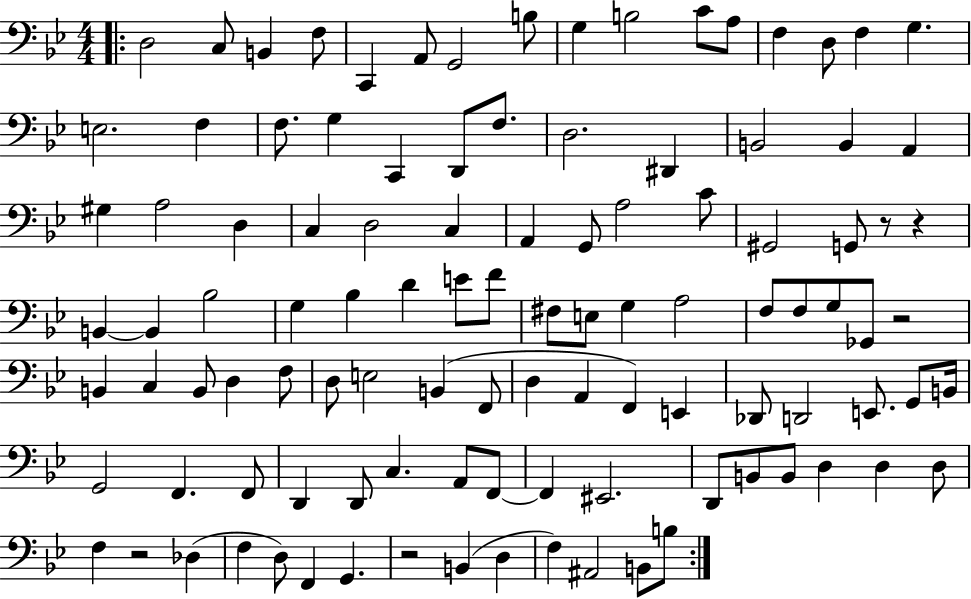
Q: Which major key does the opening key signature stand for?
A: Bb major